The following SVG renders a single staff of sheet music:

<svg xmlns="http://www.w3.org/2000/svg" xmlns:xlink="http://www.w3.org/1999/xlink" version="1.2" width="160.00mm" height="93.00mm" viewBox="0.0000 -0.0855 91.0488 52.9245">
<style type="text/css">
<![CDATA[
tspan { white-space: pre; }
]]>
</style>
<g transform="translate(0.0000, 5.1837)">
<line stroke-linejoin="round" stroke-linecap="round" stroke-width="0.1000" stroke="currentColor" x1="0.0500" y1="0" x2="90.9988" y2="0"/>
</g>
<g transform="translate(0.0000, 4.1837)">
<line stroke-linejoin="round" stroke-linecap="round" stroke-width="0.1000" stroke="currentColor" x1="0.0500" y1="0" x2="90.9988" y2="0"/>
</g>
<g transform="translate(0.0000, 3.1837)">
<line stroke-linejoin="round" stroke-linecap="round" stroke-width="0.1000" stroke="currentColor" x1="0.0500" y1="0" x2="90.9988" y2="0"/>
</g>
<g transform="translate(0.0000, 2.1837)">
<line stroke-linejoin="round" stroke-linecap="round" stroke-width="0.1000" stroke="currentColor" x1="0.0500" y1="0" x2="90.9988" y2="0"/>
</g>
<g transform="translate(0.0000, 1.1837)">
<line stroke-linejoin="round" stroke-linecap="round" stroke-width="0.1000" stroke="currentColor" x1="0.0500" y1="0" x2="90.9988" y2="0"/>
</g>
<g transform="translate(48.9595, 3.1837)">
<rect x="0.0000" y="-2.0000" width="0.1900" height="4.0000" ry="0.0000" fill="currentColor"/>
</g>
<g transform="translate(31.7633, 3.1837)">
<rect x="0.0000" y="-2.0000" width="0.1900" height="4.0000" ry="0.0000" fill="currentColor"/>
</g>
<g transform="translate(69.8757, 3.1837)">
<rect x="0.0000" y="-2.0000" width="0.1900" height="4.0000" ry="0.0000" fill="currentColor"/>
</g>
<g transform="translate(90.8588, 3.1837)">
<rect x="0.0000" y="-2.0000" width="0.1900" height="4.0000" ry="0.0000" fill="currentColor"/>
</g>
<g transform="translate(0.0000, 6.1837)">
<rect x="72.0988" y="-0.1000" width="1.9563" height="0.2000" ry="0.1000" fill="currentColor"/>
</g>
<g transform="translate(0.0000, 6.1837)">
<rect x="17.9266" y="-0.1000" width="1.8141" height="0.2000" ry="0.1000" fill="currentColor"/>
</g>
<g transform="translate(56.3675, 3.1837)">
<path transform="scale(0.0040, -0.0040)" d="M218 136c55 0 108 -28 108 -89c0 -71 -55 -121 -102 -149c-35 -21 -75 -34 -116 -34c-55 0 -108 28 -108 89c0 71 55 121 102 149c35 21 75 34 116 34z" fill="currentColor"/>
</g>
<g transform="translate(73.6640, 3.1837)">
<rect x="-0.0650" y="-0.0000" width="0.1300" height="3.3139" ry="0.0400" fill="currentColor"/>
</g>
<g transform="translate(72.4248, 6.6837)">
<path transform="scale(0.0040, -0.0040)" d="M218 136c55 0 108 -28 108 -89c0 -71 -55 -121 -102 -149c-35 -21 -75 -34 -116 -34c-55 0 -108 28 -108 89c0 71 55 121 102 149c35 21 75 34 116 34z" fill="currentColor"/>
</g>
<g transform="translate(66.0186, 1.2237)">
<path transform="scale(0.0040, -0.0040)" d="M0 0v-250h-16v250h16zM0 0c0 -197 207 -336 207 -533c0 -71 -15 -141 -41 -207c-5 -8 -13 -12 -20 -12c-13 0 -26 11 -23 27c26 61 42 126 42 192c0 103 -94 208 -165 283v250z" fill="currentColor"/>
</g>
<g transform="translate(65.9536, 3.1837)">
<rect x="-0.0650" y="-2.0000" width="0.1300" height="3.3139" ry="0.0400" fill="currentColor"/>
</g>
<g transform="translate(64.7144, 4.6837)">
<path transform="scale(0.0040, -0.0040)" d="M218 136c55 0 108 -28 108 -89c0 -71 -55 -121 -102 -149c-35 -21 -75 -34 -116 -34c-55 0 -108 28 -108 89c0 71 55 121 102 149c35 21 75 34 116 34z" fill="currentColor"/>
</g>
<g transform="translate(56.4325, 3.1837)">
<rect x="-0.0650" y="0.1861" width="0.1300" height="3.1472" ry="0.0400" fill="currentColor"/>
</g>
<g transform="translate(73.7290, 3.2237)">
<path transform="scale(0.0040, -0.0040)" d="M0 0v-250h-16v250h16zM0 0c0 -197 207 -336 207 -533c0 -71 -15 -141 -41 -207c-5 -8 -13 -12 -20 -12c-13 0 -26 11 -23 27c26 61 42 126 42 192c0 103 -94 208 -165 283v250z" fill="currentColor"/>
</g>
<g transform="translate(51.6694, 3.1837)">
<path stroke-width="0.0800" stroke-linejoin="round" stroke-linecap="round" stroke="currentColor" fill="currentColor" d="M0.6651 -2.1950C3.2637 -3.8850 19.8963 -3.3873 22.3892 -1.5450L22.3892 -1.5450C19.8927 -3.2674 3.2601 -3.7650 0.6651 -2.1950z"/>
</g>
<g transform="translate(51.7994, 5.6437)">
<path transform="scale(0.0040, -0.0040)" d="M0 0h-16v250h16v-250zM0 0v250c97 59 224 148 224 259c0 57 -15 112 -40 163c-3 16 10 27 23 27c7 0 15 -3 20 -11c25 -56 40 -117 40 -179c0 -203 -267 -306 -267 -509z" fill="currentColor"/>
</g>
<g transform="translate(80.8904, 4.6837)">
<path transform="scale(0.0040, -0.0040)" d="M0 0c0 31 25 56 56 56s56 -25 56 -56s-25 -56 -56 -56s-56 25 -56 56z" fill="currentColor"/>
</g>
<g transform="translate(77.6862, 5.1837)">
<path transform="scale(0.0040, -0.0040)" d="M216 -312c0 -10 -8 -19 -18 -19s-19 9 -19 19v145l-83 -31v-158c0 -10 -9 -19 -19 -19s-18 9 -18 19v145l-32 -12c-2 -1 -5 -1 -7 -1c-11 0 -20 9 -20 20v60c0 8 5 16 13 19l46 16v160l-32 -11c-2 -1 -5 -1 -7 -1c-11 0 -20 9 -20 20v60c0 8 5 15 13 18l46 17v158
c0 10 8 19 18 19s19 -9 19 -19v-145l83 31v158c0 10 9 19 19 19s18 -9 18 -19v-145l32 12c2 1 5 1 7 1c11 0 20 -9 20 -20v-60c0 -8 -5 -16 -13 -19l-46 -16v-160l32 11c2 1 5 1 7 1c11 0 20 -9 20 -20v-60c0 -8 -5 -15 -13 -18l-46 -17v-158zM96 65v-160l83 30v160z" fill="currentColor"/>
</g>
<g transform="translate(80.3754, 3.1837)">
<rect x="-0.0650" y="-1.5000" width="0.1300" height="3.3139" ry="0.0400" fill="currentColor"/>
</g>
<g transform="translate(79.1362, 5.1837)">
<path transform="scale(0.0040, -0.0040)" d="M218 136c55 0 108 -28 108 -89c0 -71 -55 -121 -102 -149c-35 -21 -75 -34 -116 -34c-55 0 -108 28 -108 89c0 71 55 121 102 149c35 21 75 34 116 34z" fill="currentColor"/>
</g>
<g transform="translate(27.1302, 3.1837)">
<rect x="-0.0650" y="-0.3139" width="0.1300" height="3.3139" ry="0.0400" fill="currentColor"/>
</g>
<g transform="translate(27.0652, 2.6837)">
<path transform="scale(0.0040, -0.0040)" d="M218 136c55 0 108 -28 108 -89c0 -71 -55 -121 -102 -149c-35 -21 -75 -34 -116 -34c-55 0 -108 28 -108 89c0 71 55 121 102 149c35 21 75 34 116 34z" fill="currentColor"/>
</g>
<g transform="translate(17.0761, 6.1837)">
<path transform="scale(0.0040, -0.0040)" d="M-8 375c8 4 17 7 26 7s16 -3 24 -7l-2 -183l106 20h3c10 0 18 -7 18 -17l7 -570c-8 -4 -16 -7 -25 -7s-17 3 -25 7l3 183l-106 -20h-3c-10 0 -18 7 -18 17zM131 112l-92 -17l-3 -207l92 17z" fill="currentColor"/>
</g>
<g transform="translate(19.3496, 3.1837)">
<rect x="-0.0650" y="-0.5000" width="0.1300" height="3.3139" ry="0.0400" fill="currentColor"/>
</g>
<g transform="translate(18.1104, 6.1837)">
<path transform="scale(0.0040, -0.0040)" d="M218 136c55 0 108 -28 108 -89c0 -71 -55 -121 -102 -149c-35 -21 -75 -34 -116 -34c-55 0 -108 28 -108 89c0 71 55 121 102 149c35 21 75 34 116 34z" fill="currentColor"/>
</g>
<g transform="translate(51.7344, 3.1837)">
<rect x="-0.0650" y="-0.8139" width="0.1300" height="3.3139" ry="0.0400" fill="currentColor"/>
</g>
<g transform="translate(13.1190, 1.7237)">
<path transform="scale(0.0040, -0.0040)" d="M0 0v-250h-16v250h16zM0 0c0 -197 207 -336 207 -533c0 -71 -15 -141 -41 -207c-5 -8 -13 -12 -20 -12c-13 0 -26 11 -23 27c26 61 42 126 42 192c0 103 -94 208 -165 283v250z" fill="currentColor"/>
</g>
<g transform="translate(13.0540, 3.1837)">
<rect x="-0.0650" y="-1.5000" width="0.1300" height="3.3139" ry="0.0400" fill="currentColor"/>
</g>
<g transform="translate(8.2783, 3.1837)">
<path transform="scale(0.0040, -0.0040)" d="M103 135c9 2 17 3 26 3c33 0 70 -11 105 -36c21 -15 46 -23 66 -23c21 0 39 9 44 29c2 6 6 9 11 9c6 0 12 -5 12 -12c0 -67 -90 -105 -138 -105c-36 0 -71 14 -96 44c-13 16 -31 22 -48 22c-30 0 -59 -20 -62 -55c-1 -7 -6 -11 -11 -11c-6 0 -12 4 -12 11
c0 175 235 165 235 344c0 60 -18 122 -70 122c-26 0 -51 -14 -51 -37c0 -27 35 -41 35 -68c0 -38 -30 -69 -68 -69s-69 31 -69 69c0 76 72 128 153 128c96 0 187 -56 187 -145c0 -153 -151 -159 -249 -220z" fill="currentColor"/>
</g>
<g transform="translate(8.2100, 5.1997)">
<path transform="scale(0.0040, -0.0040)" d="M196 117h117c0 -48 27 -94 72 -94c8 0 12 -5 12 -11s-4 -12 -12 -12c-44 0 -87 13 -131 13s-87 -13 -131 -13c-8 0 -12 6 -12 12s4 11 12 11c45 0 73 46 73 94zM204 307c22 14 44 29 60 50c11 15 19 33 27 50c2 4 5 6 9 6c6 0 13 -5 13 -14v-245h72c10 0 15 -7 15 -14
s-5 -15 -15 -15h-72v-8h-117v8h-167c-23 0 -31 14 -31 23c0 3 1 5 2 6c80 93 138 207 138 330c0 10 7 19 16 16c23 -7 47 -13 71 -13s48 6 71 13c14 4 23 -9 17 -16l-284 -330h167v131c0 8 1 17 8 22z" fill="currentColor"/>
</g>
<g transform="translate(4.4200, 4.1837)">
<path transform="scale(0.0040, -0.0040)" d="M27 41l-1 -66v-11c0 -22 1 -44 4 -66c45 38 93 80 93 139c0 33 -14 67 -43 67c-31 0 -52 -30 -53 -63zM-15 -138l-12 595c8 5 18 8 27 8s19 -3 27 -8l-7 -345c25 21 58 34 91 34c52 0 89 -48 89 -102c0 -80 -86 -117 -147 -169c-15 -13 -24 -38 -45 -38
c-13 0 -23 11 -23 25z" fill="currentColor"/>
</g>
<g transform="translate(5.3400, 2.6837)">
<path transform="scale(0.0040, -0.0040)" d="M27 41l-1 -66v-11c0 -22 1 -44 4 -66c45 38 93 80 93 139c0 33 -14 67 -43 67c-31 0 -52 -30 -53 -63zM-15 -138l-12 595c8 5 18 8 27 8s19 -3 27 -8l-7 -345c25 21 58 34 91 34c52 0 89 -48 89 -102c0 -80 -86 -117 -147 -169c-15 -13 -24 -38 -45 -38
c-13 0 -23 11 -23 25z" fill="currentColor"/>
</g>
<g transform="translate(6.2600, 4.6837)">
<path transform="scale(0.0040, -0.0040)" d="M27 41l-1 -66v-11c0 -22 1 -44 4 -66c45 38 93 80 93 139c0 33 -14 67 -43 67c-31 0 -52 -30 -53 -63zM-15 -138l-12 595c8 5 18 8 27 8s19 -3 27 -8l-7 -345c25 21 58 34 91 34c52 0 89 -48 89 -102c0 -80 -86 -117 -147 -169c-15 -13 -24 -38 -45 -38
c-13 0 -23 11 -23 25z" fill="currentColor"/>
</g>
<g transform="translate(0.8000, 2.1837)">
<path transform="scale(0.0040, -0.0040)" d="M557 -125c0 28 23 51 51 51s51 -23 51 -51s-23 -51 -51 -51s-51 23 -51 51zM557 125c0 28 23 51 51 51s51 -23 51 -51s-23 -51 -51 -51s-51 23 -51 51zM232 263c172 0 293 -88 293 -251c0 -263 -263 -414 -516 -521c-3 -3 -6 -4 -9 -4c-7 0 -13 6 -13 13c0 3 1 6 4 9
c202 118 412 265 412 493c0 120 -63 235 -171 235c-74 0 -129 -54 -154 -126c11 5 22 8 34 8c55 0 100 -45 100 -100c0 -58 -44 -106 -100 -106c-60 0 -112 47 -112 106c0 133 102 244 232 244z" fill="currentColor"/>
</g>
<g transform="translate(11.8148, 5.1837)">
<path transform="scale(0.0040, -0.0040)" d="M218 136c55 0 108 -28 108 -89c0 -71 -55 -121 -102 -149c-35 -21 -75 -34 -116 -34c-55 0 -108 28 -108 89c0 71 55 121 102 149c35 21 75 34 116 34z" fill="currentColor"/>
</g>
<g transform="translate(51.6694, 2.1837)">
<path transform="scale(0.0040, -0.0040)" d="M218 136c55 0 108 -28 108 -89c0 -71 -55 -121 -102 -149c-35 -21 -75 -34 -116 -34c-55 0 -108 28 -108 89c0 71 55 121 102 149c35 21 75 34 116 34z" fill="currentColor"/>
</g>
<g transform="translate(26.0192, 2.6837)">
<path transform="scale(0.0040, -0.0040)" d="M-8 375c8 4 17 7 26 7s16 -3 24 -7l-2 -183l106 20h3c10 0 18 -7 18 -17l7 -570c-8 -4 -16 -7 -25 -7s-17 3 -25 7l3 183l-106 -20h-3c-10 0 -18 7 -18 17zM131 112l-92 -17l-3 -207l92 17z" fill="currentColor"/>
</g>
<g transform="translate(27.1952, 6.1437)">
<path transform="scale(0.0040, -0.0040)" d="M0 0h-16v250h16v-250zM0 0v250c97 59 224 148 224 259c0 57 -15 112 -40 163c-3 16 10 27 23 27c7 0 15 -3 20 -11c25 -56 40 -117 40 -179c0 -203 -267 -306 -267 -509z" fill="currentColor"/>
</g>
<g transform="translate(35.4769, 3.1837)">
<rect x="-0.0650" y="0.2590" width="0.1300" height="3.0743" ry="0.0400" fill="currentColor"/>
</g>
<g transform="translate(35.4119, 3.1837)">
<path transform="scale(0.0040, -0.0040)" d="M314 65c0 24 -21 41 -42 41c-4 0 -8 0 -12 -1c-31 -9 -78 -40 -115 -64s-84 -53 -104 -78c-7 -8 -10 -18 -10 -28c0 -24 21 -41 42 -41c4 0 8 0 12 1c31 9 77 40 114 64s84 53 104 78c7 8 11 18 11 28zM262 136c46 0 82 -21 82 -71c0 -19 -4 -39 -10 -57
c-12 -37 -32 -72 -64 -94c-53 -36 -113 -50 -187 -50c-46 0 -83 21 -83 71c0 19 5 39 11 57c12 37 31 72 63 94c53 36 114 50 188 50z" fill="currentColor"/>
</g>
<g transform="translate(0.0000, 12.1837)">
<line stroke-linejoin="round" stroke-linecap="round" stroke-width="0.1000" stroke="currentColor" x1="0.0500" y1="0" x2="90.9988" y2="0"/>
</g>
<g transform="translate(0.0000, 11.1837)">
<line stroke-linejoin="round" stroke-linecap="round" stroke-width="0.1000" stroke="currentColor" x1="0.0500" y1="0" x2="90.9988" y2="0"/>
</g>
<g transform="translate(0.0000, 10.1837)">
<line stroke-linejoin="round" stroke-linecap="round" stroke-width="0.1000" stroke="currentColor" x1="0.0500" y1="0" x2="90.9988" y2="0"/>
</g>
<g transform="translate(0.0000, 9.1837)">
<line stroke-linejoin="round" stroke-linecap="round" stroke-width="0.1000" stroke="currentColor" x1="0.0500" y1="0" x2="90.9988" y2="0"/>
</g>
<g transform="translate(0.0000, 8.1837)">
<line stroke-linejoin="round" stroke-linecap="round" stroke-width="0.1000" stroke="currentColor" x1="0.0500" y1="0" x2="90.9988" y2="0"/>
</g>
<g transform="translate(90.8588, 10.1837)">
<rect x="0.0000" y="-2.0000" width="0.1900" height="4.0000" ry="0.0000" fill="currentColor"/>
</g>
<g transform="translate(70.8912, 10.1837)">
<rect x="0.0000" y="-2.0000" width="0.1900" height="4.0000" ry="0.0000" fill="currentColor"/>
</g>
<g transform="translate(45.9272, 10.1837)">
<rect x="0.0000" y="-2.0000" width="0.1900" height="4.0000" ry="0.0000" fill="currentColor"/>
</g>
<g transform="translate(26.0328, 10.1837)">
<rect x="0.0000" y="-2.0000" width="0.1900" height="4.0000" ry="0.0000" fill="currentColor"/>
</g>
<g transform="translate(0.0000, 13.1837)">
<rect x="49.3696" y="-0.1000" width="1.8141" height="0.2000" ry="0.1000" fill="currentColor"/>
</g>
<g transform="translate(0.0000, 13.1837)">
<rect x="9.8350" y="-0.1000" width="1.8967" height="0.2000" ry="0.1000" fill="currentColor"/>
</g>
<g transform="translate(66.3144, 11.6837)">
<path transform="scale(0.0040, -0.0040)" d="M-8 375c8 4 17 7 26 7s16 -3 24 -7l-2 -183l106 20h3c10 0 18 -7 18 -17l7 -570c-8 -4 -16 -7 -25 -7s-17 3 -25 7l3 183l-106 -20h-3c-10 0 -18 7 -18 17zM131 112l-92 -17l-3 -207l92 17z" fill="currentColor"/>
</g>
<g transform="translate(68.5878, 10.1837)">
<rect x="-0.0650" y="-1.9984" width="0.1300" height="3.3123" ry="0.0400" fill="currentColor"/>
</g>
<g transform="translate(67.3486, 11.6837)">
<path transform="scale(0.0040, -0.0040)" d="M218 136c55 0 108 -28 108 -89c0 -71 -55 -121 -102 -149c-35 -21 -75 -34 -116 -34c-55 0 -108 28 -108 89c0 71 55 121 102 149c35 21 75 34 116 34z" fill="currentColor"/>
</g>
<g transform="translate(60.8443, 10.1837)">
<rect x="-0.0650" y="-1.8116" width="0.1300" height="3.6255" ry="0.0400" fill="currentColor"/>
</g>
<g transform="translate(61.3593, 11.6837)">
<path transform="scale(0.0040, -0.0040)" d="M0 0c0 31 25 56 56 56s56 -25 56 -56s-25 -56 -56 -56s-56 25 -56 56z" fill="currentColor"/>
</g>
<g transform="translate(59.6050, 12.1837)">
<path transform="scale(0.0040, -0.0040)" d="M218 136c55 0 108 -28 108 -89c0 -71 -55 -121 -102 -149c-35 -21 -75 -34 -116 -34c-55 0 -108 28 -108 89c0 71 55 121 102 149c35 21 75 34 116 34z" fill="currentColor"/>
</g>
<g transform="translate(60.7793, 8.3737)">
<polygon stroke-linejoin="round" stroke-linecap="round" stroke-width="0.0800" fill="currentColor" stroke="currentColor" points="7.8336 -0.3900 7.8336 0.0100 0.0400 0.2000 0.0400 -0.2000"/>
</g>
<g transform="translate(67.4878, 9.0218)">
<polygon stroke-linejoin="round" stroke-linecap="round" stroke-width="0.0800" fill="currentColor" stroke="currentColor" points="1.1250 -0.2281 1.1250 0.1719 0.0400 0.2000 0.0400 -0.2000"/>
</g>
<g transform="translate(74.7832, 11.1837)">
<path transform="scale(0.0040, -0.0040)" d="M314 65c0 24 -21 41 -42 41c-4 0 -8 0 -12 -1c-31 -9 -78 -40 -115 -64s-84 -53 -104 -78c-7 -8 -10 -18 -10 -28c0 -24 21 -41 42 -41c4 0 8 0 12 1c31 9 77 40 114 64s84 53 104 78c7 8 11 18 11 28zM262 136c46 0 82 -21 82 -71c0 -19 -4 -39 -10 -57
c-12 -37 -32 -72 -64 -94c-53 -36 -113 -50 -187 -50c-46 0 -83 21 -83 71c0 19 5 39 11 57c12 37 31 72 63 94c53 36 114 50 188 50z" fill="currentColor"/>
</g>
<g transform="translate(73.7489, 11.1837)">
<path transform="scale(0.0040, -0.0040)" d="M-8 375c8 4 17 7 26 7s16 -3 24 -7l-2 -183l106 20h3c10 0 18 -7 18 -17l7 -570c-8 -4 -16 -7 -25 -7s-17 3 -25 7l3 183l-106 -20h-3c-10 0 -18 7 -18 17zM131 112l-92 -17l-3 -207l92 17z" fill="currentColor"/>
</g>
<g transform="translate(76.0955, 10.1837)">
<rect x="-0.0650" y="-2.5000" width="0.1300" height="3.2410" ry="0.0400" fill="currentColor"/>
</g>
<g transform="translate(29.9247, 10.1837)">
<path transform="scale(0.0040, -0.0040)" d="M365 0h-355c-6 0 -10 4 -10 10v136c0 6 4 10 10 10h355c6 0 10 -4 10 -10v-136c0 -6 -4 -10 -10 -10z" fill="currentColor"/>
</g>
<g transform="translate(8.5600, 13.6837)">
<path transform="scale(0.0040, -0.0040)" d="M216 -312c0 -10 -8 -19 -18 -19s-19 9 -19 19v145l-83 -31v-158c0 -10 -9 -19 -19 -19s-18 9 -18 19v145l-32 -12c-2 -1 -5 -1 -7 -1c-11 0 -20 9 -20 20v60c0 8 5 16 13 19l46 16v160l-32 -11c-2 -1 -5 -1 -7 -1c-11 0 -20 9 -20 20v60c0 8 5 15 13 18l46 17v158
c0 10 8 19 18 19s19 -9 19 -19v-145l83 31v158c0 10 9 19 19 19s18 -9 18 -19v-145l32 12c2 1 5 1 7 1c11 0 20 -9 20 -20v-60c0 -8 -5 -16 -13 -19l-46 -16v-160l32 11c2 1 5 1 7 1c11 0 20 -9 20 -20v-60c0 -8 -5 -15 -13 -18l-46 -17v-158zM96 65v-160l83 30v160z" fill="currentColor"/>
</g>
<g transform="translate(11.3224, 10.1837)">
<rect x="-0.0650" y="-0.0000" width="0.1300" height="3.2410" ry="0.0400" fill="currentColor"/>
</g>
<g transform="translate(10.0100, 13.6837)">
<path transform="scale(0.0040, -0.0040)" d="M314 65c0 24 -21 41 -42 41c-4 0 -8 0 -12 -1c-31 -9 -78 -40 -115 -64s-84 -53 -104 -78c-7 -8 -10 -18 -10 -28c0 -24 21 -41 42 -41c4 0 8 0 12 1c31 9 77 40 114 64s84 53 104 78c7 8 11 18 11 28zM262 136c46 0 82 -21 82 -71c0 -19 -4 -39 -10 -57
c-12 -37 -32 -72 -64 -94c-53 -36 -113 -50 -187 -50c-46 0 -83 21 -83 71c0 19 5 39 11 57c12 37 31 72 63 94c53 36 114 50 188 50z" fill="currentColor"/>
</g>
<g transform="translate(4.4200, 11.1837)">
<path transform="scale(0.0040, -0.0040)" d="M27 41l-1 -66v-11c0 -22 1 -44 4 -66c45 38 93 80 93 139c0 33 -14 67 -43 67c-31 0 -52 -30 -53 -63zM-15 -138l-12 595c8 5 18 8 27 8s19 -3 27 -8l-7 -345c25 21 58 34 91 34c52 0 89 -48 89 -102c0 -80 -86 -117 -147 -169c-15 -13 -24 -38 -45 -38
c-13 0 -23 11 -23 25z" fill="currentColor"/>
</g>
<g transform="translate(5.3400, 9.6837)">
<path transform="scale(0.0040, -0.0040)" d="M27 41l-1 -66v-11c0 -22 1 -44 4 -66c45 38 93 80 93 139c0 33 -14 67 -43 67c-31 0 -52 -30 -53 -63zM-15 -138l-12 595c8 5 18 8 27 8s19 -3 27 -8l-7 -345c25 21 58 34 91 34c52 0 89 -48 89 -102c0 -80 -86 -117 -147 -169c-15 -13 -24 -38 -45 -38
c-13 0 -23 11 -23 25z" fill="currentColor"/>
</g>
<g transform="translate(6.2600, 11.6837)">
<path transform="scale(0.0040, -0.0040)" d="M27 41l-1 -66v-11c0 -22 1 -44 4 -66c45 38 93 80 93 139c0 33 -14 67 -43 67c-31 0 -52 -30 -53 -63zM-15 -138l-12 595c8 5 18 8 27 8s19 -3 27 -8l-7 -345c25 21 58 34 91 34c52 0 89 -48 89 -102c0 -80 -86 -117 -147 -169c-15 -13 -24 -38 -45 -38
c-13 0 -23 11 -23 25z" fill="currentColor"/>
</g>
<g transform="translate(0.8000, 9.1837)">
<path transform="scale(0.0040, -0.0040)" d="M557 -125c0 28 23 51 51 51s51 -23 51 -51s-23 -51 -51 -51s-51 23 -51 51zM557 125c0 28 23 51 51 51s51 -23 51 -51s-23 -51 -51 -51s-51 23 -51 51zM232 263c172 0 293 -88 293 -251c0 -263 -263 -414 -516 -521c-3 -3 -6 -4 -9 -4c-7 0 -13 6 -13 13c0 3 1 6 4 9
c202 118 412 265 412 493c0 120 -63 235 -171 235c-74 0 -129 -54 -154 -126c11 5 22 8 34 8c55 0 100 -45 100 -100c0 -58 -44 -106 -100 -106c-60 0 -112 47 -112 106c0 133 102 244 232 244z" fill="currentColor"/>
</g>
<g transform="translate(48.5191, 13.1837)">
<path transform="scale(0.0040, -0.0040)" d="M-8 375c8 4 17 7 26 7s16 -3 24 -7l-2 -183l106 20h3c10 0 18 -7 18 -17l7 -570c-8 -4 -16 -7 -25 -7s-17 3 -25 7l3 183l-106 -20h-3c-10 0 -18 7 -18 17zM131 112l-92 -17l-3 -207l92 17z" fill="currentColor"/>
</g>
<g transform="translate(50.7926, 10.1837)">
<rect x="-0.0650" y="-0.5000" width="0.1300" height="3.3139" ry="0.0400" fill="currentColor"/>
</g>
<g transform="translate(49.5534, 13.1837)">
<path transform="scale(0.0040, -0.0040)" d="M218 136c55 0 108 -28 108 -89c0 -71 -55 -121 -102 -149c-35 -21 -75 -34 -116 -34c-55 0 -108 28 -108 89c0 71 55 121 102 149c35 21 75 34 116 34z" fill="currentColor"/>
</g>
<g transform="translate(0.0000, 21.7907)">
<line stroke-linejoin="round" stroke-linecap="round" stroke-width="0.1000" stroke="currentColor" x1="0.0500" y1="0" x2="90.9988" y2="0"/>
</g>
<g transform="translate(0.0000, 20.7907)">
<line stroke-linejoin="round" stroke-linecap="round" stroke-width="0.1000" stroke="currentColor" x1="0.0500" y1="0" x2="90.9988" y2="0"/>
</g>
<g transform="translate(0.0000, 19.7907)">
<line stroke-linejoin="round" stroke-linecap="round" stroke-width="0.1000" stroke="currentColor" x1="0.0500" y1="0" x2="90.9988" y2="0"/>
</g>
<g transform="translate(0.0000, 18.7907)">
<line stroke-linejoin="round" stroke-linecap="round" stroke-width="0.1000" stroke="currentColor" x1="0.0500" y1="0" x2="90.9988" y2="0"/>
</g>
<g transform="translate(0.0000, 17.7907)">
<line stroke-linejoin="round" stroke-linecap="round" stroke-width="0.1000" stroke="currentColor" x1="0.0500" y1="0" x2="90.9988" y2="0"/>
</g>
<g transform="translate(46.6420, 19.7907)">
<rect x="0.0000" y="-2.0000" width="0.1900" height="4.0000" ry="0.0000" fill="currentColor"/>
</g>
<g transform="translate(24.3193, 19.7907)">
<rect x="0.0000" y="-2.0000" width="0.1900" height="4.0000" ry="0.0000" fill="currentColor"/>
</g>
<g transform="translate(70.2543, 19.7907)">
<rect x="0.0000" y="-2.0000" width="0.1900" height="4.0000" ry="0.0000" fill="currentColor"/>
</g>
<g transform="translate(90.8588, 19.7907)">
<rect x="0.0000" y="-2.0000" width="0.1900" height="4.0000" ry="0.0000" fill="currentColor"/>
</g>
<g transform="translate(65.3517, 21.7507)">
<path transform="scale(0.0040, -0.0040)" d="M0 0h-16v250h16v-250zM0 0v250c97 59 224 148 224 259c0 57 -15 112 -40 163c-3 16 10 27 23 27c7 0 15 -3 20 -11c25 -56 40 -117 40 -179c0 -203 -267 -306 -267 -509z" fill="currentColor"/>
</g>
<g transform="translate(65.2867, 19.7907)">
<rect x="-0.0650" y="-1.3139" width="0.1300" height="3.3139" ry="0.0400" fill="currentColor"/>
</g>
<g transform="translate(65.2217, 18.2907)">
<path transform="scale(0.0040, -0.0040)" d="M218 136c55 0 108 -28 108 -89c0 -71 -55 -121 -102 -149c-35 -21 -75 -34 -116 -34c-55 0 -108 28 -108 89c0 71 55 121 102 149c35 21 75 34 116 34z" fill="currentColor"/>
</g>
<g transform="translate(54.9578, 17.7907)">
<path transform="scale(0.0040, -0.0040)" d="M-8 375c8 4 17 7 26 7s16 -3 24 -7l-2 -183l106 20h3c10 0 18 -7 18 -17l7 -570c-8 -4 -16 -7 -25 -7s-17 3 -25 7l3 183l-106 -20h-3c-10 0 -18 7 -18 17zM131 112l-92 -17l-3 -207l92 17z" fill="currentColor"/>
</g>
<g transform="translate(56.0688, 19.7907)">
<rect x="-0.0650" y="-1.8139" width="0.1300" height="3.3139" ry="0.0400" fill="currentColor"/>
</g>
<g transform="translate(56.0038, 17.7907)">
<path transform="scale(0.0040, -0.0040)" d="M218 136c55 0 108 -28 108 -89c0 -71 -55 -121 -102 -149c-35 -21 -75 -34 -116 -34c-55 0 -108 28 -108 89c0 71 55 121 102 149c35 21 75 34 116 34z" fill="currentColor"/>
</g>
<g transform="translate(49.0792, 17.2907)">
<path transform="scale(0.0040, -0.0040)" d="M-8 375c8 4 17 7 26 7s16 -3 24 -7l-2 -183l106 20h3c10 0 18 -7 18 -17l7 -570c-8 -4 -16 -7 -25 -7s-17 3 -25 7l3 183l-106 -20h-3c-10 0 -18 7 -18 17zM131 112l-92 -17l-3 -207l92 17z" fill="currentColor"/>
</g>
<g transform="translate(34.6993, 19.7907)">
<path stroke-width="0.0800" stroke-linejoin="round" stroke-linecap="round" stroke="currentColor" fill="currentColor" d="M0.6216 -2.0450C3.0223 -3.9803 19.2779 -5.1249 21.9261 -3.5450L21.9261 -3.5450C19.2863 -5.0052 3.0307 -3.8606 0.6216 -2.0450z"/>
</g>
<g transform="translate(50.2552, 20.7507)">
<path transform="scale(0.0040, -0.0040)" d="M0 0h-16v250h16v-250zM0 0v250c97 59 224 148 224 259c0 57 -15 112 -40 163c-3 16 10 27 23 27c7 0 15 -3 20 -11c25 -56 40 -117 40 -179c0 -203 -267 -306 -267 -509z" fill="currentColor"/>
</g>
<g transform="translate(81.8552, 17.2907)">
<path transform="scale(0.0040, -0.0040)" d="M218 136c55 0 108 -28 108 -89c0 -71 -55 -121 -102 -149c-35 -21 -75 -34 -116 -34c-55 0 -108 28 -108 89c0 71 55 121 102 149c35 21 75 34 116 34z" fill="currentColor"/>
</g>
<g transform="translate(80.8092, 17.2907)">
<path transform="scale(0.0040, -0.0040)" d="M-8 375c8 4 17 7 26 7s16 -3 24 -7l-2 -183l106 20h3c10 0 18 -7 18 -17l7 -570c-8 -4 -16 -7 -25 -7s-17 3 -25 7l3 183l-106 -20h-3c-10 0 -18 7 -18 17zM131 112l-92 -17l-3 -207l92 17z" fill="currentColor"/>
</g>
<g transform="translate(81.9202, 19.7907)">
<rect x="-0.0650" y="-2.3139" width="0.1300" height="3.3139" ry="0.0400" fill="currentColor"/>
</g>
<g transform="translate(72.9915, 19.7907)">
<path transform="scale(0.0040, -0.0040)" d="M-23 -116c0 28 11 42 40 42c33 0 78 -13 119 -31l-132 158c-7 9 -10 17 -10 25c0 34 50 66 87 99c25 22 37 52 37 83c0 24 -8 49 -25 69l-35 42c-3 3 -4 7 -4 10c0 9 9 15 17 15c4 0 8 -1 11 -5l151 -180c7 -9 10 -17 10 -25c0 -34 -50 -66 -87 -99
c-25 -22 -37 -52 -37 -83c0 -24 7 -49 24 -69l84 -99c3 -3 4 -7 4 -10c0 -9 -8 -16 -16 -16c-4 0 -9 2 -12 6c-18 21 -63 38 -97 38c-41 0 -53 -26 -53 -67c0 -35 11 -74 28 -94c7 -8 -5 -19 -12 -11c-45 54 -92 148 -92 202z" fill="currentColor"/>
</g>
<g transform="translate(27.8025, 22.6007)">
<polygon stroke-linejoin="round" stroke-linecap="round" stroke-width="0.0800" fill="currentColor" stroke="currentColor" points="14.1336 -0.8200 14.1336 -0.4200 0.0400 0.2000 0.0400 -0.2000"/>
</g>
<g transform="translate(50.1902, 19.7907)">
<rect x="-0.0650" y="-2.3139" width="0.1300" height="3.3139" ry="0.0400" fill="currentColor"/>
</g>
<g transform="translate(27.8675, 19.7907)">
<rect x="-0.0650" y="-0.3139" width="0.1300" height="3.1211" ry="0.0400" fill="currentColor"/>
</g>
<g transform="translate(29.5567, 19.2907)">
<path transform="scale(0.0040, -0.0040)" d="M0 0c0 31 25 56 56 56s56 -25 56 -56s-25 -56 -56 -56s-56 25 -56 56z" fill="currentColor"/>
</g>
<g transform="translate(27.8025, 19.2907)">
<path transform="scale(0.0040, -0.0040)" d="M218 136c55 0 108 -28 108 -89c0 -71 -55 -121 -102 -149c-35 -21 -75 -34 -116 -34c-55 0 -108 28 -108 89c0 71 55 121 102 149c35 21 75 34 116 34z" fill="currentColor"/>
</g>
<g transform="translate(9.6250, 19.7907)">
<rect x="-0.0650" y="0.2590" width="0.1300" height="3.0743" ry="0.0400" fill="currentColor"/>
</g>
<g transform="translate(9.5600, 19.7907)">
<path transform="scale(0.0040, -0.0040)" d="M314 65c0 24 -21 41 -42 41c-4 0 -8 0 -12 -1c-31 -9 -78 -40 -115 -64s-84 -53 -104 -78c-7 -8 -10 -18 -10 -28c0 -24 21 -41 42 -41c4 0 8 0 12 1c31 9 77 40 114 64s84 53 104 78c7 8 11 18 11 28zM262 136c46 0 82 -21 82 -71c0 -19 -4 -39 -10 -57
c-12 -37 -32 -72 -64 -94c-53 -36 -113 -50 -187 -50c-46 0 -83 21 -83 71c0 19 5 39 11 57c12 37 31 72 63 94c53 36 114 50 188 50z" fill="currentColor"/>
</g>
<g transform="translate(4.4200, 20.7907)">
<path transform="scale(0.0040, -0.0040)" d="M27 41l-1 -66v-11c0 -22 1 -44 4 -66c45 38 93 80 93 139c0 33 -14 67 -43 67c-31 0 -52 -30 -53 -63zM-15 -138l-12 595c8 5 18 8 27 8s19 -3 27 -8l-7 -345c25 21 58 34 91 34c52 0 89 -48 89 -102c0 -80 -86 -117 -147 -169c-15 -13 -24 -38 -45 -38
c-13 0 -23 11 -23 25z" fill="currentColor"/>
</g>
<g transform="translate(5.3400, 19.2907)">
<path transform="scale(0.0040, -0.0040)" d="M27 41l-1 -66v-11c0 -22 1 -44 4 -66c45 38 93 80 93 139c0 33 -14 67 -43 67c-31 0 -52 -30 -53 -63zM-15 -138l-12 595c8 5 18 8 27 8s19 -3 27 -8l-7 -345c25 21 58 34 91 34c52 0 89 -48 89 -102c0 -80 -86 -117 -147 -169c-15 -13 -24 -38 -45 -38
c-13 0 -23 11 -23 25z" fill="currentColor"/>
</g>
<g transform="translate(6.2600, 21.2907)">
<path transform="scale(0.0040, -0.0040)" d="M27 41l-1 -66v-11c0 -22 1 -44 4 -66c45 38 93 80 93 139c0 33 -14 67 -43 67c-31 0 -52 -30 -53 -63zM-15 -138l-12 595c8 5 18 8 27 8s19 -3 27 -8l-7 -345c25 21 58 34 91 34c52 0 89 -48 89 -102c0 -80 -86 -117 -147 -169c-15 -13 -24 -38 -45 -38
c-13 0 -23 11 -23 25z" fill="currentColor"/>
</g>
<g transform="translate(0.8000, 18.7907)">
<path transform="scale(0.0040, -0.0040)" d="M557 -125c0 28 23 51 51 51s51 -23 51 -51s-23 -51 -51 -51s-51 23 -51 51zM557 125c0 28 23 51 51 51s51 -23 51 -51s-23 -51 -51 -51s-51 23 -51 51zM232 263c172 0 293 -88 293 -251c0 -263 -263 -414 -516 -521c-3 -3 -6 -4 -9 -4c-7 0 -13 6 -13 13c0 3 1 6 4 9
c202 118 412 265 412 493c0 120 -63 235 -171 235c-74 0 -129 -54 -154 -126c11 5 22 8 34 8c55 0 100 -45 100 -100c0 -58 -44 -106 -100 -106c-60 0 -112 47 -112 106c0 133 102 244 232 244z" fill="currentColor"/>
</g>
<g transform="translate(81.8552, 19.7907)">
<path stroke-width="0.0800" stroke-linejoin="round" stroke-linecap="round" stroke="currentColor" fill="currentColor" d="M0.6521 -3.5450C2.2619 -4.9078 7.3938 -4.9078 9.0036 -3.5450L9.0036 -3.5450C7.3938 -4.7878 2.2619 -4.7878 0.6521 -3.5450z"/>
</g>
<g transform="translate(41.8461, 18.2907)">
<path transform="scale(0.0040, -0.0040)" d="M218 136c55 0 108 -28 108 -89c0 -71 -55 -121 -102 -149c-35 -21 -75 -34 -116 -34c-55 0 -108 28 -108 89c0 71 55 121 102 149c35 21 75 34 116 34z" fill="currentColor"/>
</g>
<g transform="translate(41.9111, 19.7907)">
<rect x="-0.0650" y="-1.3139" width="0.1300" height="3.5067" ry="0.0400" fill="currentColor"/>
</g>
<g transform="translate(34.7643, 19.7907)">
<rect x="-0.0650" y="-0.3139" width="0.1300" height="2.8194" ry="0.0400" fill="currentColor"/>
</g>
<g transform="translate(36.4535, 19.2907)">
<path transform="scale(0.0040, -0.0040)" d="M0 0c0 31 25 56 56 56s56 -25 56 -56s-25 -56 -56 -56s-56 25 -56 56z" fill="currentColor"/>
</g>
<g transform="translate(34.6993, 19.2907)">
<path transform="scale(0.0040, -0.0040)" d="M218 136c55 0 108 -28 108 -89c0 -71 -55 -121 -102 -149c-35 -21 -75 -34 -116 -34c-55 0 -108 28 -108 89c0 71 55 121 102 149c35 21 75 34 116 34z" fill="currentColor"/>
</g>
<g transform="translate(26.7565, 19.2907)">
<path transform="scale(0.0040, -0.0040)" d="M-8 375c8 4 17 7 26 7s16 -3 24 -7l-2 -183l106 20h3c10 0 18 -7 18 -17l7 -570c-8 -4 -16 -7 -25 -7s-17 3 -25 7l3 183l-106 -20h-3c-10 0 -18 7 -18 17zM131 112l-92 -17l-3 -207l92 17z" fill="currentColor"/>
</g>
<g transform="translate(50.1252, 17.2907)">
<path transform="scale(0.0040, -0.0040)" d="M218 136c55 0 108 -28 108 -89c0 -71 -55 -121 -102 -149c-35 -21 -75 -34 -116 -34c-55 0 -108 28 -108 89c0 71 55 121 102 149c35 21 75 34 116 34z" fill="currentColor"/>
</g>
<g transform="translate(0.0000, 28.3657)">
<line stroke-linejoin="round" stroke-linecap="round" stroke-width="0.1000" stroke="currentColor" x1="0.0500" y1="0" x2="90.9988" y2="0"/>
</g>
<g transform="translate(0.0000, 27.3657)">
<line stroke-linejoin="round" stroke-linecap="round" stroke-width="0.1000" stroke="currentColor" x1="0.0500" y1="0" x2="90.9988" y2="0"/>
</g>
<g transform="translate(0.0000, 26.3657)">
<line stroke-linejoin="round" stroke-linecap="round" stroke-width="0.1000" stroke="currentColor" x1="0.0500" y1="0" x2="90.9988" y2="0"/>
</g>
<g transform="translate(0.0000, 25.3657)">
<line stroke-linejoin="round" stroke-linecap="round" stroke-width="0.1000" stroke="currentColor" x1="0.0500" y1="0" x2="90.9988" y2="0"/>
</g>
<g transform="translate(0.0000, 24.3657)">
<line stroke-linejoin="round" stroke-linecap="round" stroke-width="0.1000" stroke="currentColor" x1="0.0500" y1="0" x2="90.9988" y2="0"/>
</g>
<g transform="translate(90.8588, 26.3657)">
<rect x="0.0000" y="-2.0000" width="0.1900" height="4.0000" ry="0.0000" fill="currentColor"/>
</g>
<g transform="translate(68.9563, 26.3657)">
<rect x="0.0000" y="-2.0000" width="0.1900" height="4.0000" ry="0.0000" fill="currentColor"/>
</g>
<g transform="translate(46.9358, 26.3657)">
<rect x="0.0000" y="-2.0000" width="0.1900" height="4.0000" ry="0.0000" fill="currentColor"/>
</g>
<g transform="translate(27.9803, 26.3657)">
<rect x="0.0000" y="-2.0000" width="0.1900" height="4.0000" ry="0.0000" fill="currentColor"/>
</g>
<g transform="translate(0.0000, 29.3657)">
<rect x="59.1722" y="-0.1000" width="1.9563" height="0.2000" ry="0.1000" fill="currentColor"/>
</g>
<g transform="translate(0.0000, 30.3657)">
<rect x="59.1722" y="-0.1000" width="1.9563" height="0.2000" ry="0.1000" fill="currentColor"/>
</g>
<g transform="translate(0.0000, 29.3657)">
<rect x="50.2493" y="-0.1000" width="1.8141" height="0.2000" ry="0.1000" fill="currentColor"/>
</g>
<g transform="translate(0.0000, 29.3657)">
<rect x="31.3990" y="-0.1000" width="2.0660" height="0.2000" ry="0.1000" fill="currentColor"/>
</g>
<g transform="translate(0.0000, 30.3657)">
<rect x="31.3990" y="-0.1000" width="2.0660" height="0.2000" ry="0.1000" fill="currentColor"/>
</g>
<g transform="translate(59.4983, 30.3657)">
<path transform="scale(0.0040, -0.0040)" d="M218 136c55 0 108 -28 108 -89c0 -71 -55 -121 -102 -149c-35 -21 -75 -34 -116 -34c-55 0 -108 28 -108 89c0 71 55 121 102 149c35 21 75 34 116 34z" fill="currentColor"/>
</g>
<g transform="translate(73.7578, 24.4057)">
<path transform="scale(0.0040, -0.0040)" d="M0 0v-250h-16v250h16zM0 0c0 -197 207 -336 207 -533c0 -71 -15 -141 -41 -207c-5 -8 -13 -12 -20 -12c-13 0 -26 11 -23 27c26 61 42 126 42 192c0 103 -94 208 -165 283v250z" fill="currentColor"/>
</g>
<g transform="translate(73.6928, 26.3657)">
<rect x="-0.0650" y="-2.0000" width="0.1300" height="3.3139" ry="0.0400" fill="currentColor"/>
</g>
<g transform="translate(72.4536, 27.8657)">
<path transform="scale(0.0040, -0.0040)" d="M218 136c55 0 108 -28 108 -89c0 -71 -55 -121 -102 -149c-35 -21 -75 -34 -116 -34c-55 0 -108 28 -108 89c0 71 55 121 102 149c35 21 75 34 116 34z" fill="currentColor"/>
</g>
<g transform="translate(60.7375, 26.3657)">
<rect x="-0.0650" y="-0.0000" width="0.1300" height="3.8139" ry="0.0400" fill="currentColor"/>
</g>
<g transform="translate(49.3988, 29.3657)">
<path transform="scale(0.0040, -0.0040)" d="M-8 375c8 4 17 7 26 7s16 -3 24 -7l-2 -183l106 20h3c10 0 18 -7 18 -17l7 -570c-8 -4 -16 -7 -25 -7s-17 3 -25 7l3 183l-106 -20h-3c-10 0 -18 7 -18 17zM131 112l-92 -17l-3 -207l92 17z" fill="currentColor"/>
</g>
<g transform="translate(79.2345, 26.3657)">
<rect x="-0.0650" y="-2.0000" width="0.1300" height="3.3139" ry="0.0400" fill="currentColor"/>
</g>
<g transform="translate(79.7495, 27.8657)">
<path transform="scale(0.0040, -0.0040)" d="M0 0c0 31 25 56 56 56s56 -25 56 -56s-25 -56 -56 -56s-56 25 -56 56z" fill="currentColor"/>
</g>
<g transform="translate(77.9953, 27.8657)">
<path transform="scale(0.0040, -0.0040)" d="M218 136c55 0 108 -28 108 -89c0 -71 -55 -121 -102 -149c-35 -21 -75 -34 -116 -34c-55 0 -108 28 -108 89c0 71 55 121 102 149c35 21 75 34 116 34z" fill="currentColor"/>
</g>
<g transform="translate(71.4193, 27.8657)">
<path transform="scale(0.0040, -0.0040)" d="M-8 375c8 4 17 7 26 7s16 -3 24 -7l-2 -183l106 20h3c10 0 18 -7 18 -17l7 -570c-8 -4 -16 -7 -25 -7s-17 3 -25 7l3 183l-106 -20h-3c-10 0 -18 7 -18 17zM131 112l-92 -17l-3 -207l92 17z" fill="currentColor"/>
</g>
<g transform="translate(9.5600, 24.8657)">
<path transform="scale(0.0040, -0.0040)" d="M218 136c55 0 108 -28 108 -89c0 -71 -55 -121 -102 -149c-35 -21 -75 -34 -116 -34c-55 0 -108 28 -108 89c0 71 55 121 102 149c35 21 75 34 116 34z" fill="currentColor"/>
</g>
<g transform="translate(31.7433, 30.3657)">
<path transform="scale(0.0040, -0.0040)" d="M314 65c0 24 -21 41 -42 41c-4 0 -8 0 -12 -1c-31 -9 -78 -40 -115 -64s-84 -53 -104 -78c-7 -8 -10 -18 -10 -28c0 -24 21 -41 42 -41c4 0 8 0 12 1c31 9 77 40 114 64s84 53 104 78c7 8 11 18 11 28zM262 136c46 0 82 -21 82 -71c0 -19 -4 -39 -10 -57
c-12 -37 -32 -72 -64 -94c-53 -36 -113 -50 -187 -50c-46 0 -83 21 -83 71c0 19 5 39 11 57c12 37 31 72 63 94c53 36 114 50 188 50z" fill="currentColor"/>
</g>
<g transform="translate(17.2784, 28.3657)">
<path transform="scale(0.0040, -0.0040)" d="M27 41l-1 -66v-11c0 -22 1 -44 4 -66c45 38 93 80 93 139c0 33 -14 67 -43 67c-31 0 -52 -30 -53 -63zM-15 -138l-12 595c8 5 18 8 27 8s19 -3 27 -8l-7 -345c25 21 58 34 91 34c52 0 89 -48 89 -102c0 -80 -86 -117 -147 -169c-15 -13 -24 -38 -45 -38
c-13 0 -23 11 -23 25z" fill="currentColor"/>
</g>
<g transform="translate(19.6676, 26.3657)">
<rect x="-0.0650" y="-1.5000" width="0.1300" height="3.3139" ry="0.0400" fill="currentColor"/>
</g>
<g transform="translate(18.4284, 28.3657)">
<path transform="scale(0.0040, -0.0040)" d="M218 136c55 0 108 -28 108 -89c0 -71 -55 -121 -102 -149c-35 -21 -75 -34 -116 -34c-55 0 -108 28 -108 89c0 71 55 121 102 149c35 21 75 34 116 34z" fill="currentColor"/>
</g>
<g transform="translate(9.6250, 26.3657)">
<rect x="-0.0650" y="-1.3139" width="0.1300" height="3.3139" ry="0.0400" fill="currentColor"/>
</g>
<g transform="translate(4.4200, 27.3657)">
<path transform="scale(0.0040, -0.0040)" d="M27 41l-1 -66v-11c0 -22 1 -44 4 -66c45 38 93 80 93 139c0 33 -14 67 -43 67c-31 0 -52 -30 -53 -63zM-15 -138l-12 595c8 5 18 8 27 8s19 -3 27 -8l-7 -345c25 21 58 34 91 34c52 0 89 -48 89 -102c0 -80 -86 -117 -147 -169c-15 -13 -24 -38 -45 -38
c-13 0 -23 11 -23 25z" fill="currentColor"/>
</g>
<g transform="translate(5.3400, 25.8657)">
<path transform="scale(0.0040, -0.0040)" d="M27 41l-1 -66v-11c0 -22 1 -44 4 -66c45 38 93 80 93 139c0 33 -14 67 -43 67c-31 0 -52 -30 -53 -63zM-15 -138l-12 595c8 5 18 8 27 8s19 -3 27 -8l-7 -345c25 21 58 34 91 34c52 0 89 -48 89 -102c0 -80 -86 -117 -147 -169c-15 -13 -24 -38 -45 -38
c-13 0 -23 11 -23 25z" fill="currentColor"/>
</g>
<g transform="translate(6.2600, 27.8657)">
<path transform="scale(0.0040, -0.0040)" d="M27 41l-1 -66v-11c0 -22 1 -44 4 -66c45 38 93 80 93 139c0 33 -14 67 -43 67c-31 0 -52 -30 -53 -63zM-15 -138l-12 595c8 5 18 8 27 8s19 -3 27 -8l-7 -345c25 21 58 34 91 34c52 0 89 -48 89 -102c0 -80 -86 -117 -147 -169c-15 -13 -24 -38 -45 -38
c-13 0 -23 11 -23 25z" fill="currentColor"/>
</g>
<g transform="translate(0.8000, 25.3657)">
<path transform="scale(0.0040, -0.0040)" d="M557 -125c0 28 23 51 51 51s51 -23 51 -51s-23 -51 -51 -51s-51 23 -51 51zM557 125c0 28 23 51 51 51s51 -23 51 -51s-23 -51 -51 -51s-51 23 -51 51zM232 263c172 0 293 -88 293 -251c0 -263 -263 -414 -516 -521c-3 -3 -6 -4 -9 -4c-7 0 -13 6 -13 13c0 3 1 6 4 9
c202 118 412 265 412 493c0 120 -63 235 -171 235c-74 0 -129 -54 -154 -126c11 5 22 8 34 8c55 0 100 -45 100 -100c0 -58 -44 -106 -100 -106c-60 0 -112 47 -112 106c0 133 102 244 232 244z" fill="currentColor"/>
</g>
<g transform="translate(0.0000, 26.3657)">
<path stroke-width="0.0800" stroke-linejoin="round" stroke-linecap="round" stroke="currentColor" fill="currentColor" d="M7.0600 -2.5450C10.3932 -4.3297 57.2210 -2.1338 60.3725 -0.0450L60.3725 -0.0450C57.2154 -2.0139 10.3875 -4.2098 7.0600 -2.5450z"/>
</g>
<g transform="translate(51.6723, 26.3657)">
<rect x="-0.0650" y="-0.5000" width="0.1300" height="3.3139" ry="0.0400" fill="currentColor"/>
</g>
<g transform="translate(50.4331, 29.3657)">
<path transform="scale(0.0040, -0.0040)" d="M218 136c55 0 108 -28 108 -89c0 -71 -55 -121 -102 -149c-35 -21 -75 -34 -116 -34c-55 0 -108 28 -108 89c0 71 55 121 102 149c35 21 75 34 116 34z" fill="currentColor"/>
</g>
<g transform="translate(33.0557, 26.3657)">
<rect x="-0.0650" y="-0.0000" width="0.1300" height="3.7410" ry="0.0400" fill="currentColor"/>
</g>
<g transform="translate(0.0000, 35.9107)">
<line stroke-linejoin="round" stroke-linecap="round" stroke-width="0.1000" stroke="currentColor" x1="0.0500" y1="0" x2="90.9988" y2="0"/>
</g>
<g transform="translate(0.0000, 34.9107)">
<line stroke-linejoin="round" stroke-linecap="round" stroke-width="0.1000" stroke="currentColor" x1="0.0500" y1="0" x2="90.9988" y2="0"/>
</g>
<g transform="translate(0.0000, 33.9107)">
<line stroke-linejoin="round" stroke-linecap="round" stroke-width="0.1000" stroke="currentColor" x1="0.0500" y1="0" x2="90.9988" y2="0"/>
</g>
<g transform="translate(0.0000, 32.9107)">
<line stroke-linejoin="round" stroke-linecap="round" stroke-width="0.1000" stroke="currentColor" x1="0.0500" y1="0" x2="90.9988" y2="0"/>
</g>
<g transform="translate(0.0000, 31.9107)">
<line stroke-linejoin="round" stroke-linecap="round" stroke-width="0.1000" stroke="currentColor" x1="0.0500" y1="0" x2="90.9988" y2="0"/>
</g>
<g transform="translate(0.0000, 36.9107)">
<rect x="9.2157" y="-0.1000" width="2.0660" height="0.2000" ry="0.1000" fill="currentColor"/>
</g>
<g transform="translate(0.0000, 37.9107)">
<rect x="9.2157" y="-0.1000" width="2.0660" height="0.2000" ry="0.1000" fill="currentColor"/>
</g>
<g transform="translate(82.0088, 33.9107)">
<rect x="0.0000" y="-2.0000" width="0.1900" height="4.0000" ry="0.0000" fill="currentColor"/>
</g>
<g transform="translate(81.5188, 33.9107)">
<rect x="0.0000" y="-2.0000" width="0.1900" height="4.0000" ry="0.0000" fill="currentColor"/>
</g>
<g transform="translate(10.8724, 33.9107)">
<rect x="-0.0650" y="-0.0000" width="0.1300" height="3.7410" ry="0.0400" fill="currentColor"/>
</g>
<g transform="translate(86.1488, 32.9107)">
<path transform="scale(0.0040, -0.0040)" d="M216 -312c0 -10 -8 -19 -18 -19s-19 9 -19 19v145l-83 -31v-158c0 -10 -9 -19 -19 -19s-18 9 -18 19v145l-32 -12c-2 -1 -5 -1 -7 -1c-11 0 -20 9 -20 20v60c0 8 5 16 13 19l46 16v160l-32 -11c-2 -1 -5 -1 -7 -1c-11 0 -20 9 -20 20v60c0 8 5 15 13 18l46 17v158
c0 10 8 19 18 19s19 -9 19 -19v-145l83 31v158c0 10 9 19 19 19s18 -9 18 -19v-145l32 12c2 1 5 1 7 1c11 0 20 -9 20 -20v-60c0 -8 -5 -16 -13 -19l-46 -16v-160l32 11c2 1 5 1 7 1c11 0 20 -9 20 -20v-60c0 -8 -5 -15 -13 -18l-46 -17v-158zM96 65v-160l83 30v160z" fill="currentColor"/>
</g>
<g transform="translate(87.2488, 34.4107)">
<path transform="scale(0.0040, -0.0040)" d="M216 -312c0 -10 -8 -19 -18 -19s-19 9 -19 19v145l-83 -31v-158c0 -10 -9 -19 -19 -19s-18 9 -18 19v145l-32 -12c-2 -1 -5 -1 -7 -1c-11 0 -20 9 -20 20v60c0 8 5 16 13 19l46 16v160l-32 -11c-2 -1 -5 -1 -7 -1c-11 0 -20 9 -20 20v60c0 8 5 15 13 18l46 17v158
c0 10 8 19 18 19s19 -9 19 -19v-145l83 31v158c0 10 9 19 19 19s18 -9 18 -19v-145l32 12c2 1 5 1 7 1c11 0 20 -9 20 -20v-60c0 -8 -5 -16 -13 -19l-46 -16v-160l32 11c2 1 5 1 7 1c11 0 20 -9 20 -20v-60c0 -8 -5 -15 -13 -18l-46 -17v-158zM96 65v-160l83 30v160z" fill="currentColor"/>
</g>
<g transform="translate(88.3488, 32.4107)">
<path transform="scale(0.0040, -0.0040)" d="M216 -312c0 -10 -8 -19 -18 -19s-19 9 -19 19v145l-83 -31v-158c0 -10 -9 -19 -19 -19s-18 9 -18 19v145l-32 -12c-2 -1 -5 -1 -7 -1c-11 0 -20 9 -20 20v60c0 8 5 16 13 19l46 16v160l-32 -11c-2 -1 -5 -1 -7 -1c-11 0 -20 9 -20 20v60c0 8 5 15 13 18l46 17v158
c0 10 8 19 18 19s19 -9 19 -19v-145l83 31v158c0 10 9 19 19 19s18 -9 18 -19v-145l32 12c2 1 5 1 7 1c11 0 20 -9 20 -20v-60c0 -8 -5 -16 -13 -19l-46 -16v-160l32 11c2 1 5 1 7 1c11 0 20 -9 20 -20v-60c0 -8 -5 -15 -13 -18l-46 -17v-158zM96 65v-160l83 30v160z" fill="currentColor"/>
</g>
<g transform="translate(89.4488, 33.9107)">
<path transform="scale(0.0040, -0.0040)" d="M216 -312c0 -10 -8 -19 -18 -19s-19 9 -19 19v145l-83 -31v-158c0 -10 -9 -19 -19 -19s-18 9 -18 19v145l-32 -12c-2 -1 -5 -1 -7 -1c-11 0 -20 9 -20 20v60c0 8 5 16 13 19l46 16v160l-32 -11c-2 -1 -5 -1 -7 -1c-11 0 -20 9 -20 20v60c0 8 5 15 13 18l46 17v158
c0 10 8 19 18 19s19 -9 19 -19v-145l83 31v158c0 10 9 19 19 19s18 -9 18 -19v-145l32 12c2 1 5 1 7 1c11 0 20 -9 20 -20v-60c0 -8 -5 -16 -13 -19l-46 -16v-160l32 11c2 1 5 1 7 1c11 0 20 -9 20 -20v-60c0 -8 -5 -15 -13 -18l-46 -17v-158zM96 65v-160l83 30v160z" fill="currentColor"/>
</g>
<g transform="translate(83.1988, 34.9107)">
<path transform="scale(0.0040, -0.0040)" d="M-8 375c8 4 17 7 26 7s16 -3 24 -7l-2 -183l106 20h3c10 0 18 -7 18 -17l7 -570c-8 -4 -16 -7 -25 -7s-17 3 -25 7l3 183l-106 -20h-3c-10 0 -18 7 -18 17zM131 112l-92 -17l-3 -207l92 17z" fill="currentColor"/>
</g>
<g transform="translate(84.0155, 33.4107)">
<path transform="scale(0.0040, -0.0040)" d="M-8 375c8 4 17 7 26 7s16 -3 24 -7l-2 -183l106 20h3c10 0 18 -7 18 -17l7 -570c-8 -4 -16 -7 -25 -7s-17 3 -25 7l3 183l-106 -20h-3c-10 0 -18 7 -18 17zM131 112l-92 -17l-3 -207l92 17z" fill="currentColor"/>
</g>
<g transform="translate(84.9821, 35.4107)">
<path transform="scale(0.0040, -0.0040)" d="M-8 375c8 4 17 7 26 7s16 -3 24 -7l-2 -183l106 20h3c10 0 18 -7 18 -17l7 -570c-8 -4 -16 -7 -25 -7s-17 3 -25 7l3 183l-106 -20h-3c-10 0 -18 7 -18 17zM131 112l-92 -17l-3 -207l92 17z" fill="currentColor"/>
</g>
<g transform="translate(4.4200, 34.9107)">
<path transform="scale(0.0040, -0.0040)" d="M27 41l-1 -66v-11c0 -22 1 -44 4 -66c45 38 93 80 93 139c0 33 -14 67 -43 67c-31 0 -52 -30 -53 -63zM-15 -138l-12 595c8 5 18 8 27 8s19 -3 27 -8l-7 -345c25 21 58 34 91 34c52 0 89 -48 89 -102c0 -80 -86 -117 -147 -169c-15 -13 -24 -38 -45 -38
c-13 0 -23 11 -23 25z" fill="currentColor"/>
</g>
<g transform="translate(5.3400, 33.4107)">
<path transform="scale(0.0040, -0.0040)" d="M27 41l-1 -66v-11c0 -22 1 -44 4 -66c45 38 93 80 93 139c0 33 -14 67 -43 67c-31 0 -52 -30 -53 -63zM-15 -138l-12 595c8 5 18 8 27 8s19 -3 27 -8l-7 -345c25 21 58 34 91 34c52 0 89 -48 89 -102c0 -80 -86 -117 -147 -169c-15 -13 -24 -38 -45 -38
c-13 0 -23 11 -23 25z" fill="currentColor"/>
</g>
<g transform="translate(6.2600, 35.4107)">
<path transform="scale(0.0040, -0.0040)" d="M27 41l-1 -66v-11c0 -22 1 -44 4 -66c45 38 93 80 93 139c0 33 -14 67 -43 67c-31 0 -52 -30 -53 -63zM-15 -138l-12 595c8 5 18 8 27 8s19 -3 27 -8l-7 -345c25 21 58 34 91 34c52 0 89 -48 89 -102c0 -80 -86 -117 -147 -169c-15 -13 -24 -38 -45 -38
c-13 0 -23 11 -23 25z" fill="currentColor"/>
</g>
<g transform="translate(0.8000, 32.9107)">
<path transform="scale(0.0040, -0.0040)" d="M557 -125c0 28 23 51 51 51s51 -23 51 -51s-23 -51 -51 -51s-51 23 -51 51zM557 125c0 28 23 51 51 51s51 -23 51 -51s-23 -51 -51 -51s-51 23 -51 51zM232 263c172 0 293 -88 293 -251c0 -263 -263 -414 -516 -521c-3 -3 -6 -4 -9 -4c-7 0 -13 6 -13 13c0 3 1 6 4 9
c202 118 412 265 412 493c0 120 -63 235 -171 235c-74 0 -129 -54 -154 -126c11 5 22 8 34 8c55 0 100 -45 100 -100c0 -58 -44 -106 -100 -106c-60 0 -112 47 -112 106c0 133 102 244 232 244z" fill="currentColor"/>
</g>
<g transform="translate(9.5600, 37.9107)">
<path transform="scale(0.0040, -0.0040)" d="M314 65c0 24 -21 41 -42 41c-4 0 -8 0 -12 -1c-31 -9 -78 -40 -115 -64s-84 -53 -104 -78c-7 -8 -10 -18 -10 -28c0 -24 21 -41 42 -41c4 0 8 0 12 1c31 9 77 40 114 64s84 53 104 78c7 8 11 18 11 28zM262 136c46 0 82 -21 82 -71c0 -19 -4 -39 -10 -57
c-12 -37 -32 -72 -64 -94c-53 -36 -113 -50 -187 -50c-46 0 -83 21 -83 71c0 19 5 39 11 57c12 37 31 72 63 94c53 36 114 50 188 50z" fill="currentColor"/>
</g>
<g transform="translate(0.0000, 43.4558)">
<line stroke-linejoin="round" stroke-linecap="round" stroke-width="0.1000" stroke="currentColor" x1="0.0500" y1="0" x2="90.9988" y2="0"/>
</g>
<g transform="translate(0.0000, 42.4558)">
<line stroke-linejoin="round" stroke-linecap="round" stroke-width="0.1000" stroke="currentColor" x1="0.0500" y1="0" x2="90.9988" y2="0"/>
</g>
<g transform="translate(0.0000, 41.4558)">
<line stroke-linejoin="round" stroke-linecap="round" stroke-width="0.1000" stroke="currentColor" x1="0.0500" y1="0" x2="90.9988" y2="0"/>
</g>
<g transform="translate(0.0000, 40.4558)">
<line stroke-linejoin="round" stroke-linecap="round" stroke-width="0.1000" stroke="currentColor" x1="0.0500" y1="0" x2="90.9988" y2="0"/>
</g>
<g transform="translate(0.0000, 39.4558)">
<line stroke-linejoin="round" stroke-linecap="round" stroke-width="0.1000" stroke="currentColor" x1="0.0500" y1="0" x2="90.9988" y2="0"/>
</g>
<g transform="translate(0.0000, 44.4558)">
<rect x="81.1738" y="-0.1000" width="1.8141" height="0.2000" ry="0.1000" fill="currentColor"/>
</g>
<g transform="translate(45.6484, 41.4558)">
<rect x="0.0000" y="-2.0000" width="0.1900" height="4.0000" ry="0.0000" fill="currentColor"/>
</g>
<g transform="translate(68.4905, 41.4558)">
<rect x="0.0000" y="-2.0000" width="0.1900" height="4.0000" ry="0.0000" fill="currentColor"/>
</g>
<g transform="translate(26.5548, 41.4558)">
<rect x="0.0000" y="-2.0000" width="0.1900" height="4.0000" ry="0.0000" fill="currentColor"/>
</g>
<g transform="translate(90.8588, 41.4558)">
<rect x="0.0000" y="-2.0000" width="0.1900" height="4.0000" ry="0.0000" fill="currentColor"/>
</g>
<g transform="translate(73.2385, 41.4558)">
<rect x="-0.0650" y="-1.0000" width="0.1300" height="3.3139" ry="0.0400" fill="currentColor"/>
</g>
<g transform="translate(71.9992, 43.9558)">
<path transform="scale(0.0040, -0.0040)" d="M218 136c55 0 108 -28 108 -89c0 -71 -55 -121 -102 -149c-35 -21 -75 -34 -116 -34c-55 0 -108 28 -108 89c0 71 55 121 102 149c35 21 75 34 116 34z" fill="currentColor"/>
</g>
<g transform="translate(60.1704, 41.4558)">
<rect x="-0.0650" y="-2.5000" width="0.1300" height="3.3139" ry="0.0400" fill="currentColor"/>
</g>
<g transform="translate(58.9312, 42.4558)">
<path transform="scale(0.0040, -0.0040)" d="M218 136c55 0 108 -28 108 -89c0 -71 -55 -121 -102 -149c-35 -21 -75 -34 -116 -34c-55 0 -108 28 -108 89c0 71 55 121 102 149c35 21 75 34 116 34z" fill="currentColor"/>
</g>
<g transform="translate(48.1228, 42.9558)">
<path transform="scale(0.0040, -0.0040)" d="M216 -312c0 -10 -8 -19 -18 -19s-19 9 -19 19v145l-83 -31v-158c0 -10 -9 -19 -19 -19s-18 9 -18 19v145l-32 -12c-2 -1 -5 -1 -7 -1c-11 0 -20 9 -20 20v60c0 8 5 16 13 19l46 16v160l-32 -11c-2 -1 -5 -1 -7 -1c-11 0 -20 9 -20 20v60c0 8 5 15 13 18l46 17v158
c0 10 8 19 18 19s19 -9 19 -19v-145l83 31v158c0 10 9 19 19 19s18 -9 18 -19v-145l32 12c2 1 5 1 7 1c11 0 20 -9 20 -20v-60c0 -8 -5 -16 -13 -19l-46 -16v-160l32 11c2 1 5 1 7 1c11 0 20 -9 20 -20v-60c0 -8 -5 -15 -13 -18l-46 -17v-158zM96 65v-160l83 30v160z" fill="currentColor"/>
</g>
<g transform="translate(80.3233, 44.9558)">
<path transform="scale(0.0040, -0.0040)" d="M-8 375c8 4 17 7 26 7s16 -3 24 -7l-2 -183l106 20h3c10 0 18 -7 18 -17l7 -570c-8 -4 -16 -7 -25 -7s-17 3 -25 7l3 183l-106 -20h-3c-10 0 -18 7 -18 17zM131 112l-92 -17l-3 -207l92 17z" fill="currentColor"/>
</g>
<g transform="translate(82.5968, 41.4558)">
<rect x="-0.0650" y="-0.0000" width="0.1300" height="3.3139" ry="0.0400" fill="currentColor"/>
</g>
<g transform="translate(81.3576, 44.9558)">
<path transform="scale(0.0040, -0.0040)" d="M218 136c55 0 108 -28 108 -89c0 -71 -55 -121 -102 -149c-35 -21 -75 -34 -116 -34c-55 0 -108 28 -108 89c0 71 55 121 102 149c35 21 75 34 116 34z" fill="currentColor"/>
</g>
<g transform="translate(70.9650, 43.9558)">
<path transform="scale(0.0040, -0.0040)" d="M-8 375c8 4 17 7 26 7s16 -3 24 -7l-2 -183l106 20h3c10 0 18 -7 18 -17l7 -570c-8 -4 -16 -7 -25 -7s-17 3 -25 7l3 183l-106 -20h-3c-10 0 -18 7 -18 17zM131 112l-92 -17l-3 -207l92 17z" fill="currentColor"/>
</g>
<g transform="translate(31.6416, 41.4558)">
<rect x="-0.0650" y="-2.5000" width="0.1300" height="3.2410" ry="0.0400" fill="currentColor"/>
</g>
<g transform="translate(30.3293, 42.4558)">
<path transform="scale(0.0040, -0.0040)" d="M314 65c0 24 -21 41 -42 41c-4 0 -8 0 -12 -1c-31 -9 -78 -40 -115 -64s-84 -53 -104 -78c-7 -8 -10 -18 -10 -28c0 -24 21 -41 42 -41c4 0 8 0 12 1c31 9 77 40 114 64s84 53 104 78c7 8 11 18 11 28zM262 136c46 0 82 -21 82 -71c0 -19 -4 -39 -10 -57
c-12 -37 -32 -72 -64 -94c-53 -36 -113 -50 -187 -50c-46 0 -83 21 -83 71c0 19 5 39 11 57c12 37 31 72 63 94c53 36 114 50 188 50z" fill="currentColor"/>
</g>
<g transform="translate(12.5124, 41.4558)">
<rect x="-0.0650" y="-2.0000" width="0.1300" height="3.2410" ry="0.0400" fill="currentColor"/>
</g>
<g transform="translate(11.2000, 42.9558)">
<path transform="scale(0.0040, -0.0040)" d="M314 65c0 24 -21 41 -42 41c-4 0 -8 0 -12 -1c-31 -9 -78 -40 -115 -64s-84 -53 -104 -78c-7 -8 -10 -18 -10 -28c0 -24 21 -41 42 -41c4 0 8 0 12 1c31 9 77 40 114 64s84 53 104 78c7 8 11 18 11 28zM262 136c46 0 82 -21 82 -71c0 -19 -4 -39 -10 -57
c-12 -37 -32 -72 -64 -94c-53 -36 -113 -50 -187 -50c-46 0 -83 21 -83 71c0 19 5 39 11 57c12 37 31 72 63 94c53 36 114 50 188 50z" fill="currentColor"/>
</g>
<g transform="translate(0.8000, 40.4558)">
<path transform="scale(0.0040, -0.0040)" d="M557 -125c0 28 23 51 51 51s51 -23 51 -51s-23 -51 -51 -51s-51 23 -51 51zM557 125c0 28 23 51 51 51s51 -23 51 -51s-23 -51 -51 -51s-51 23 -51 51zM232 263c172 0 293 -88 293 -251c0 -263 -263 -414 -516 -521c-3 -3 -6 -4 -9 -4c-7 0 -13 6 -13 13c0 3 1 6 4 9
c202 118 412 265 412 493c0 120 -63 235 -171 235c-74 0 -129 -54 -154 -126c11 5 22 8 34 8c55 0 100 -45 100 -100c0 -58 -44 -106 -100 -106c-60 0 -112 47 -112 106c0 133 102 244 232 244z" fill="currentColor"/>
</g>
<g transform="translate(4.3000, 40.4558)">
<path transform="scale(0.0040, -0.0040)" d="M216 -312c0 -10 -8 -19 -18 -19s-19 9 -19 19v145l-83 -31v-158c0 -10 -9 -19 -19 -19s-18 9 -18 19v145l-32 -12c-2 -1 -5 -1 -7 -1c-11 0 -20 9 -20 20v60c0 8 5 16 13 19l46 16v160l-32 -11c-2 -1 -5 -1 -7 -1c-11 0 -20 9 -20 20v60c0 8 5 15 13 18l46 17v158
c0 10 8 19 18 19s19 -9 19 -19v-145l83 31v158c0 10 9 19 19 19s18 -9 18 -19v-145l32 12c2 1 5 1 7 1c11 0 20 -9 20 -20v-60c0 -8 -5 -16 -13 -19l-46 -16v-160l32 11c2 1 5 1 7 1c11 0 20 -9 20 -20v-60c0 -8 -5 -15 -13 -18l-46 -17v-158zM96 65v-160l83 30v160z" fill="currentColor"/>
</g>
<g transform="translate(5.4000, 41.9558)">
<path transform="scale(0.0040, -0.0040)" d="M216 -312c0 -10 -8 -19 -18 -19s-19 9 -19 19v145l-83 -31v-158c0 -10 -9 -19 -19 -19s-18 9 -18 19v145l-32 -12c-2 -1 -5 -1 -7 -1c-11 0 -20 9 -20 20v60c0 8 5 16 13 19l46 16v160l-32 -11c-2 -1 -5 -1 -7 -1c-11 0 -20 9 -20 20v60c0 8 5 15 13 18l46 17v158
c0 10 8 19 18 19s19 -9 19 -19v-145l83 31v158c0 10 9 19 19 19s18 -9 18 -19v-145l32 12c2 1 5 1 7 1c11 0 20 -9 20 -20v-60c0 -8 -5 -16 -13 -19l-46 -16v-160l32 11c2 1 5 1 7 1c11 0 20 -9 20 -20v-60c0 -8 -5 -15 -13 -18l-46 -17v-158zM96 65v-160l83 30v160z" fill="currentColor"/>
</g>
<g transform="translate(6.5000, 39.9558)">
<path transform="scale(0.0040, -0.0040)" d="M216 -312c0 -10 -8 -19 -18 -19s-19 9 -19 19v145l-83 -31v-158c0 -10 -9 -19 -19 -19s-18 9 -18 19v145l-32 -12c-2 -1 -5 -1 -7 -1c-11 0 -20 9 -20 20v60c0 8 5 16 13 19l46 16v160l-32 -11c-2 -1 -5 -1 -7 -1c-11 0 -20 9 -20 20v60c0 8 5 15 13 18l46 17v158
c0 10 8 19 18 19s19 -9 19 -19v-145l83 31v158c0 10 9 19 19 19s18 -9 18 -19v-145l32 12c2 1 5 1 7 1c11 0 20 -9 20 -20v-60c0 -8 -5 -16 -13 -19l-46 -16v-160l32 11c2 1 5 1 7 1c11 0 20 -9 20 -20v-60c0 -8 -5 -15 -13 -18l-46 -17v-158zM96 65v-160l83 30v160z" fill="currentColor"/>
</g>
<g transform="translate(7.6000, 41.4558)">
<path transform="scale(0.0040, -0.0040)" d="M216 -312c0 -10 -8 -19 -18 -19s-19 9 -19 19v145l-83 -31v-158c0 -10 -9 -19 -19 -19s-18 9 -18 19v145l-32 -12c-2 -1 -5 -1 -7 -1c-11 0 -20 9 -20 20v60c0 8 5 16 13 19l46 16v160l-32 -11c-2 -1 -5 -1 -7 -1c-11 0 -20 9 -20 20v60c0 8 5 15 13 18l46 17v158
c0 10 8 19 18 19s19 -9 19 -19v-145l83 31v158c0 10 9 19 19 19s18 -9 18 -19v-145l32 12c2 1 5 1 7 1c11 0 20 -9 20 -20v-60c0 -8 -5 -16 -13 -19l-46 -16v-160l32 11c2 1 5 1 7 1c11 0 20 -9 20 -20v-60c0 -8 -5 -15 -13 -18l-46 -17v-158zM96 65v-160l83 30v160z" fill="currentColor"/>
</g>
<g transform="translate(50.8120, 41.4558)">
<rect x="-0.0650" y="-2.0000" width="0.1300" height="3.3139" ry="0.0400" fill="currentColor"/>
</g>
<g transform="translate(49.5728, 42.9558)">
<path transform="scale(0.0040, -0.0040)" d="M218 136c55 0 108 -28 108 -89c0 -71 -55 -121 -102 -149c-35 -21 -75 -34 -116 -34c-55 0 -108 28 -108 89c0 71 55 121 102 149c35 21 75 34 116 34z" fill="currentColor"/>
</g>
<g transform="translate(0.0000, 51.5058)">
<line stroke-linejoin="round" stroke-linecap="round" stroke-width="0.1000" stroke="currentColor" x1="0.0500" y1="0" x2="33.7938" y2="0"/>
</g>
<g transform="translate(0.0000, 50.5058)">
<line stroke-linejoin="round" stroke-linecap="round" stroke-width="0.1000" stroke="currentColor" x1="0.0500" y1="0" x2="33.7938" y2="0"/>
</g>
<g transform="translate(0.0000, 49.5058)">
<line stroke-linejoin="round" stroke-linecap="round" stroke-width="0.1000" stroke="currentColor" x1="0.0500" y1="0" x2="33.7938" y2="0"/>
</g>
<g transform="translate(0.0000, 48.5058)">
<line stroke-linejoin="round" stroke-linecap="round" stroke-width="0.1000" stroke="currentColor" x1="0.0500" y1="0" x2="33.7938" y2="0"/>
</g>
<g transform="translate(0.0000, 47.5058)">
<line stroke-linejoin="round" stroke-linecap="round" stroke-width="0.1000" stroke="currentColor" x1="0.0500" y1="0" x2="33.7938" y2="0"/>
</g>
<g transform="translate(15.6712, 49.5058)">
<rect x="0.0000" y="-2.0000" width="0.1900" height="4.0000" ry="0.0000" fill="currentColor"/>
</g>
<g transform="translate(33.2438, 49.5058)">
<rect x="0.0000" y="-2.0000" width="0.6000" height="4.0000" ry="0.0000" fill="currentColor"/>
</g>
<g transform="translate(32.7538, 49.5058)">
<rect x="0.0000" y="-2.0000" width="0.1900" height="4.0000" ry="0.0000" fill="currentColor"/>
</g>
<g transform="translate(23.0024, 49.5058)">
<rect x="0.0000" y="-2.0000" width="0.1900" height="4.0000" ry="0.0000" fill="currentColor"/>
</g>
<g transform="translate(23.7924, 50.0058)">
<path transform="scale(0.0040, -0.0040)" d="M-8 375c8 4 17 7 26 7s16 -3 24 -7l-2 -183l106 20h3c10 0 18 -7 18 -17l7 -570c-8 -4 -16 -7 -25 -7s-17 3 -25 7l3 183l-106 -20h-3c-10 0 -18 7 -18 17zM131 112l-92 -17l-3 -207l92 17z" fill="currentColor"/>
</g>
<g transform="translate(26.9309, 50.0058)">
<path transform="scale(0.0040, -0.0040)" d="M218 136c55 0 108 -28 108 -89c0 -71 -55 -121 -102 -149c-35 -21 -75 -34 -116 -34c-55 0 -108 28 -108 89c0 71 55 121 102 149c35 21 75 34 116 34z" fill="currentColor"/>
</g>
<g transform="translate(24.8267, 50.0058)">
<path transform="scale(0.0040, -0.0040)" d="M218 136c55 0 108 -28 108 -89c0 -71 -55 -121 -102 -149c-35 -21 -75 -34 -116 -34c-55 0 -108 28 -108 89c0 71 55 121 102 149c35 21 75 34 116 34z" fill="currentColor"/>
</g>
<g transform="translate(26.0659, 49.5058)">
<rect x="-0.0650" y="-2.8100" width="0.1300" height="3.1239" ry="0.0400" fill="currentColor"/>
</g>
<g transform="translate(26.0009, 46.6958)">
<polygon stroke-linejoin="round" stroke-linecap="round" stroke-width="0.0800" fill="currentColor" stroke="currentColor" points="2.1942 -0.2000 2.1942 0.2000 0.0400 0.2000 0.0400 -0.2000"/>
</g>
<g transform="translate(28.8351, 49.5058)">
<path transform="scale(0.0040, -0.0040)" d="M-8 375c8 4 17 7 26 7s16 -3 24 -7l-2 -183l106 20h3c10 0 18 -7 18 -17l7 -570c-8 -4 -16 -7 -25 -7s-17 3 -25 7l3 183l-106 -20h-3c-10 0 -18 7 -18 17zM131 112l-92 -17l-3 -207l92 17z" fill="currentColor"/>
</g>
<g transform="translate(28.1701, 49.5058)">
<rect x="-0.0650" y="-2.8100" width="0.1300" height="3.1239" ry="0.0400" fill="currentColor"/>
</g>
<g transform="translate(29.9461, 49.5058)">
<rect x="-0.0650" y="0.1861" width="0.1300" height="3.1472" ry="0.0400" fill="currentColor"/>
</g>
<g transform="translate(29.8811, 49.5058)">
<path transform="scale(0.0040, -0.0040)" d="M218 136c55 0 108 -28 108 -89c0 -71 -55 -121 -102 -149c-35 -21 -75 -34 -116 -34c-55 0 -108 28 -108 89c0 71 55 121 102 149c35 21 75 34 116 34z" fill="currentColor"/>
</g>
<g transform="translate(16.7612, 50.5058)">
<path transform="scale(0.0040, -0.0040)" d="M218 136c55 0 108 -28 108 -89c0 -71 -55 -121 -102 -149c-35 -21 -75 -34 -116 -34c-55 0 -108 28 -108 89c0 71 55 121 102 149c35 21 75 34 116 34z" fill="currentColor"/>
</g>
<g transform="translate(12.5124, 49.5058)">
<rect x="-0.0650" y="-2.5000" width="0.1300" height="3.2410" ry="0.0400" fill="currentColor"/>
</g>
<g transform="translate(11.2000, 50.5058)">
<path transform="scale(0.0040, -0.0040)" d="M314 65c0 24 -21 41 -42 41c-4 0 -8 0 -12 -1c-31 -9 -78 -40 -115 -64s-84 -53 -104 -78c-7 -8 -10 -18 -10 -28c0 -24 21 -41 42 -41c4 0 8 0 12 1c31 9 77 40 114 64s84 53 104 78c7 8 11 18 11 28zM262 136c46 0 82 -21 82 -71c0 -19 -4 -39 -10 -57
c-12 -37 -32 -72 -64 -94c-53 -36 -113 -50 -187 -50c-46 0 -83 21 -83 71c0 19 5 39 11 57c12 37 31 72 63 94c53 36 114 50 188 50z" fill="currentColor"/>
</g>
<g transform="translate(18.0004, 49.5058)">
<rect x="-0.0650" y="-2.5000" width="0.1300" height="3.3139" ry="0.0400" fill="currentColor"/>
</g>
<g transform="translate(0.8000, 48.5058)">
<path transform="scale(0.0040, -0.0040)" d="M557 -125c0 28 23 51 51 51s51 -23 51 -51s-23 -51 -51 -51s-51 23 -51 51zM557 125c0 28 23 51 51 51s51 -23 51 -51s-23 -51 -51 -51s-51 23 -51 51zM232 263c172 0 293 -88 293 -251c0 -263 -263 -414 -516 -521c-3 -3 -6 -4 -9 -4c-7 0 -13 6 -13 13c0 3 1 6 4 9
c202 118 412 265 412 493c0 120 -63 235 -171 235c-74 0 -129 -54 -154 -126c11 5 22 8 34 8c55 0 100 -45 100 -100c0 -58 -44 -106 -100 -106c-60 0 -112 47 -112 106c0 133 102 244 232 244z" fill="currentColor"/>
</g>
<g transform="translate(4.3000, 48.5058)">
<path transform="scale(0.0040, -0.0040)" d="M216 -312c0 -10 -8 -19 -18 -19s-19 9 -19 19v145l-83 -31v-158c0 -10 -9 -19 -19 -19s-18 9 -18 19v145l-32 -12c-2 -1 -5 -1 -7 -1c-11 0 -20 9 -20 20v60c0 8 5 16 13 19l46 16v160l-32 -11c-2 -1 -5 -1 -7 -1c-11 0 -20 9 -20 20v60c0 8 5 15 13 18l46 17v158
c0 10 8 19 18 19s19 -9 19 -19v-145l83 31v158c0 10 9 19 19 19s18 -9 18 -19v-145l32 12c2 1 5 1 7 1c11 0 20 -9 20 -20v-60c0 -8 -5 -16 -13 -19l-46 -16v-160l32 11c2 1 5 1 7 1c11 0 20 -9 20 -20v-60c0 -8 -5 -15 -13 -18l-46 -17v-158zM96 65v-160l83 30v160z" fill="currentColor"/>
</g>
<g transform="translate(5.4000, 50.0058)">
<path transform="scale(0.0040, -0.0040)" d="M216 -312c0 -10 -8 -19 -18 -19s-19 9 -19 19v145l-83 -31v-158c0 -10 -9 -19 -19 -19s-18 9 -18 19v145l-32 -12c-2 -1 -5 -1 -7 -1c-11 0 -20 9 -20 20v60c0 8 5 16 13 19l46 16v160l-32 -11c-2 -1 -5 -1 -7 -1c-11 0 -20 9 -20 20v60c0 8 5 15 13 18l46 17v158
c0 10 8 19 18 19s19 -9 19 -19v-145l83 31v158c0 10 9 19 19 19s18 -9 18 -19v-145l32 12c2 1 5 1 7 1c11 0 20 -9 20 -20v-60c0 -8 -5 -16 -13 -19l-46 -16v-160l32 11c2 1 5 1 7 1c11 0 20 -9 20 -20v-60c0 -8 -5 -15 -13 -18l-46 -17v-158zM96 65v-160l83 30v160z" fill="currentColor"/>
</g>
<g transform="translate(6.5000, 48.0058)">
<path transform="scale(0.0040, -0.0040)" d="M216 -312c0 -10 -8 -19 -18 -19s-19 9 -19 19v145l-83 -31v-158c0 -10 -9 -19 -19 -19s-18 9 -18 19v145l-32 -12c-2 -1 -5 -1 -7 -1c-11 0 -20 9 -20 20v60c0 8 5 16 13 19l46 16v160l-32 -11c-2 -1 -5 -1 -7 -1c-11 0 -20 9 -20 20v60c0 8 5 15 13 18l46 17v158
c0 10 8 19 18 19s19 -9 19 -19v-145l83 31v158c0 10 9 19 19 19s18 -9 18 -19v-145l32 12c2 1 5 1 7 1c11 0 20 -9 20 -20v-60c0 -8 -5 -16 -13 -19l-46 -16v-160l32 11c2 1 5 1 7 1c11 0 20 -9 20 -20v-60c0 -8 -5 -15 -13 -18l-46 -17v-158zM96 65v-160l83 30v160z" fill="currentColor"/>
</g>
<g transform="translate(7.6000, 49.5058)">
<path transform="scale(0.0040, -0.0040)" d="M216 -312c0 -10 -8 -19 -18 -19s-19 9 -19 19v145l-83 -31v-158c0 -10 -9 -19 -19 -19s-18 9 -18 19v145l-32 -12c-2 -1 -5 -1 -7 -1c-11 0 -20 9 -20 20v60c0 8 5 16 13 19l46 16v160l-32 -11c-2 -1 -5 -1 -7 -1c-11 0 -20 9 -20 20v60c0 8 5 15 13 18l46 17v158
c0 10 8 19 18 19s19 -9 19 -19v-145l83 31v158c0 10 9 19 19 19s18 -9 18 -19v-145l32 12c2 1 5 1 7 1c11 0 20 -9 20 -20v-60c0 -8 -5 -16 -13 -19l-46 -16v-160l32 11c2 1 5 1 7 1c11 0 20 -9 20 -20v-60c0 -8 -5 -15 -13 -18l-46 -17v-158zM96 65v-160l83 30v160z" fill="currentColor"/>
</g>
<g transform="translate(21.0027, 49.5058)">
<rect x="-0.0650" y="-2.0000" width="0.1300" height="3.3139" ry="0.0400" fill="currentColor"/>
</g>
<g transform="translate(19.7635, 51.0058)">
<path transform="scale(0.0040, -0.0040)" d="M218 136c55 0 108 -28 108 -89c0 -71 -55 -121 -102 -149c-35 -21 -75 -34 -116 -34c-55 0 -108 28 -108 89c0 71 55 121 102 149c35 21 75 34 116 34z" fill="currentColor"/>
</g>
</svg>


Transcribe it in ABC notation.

X:1
T:
M:2/4
L:1/8
K:Eb clef=bass
G,, =E,,2 =E, | D,4 | (F, D,2 A,, | D,,) ^G,,3 |
^D,,4 | z4 | =E,,2 G,,3/2 =A,,/2 | =B,,4 |
D,4 | =E,3/2 (=E,3/2 G, | =B, =A,2) G, | z2 (=B,2 |
G,2 _G,,2 | C,,4 | =E,,2 C,,2) | =A,, =A,,3 |
C,,4 ||
K:E clef=bass
A,,4 | B,,4 | ^A,,2 B,,2 | =F,,2 =D,,2 |
B,,4 | B,,2 A,,2 | =C, =C, =D,2 |]